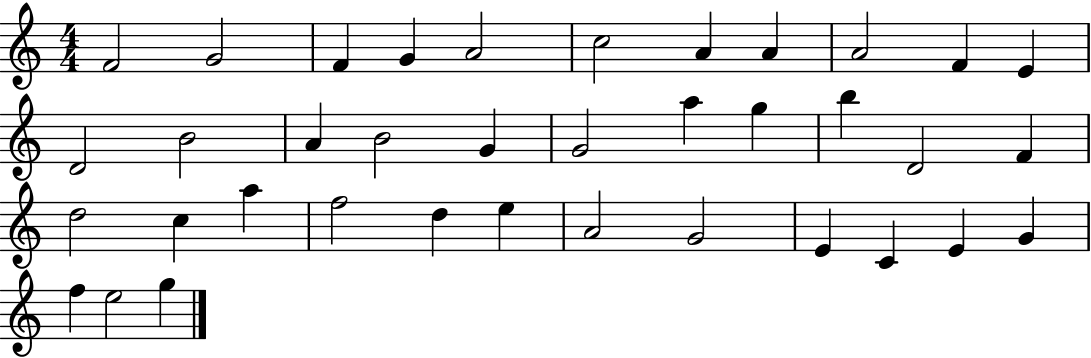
X:1
T:
M:4/4
L:1/8
K:C
F4 G4 | F2 G2 A4 | c4 A2 A2 | A4 F2 E2 |
D4 B4 | A2 B4 G2 | G4 a2 g2 | b2 D4 F2 |
d4 c2 a2 | f4 d2 e2 | A4 G4 | E2 C2 E2 G2 |
f2 e4 g2 |]